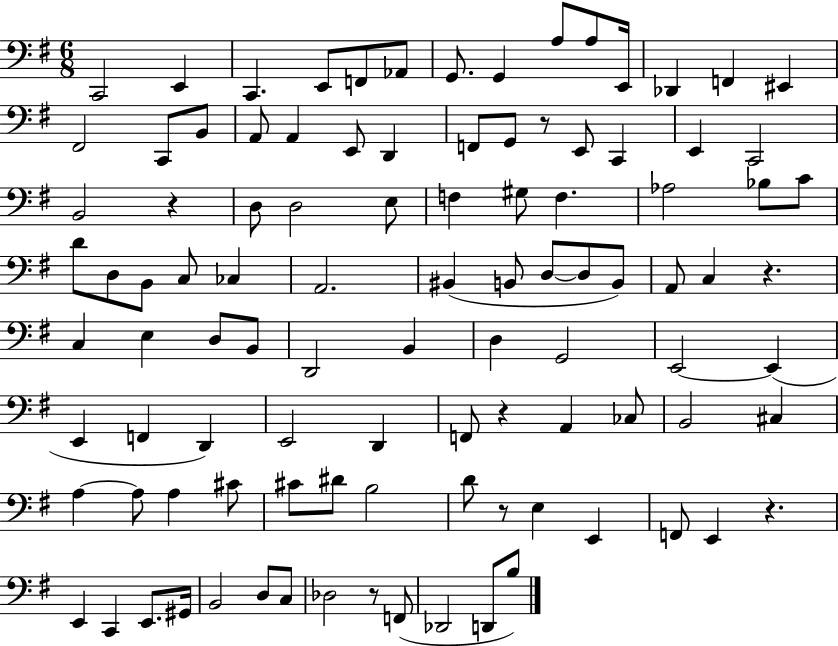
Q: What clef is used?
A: bass